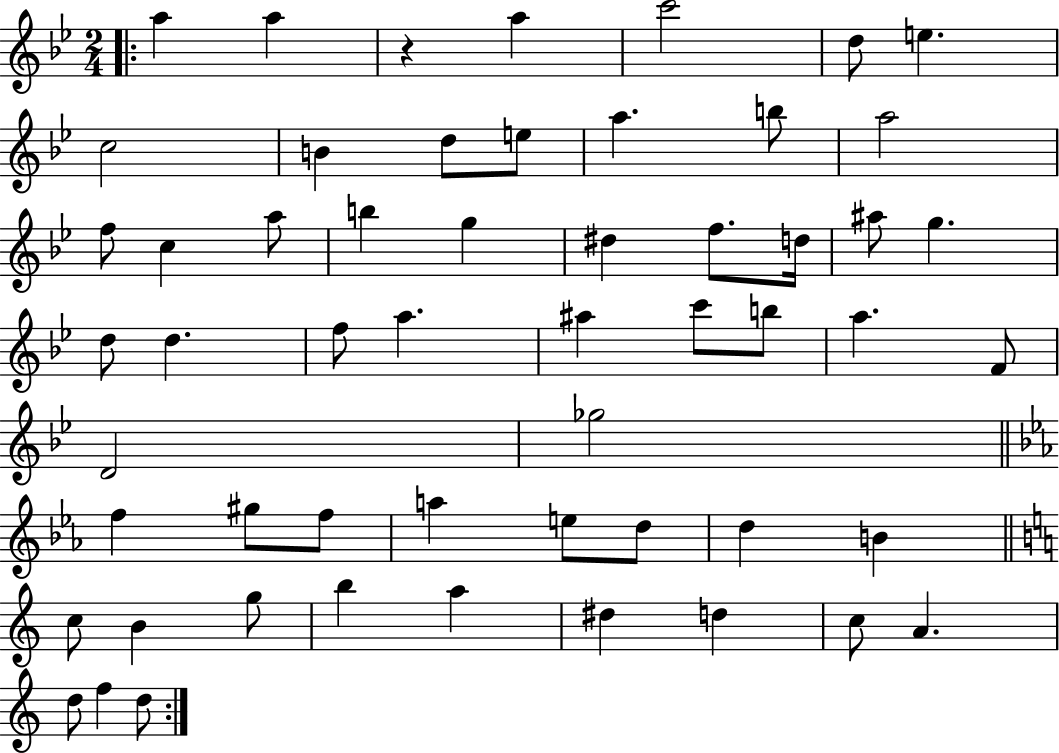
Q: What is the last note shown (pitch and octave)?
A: D5